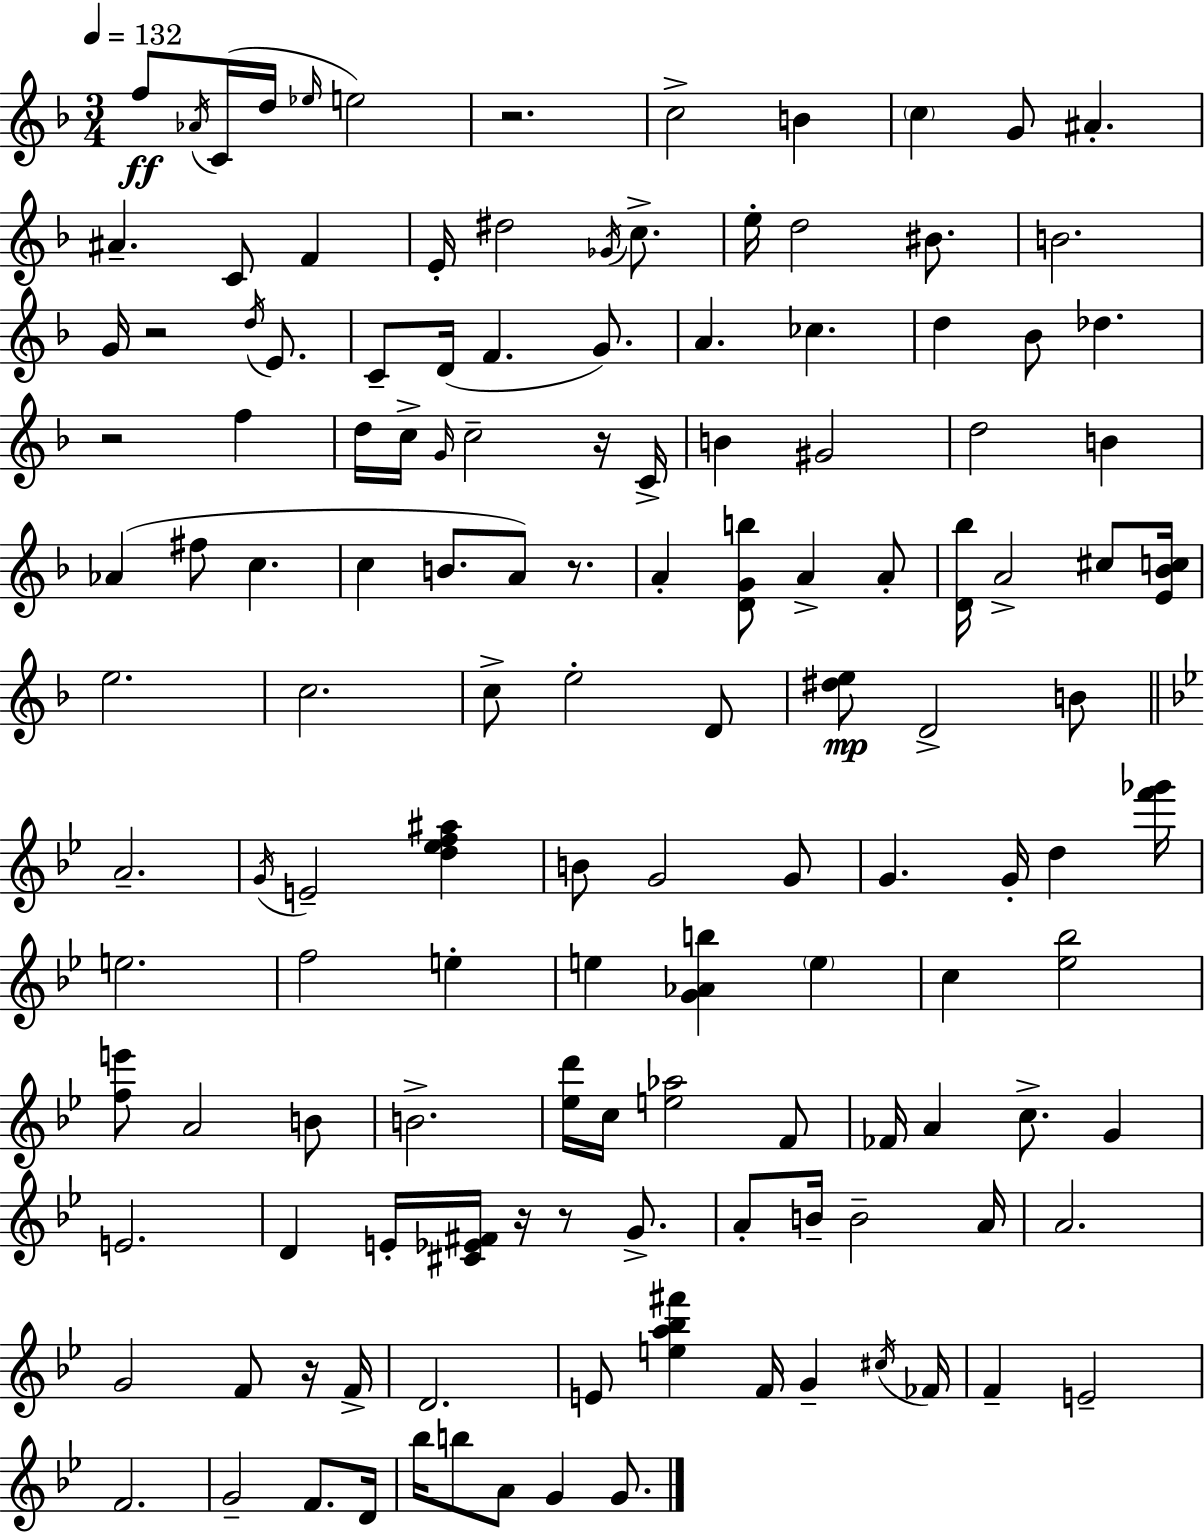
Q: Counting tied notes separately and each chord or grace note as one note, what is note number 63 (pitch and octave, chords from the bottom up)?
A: D4